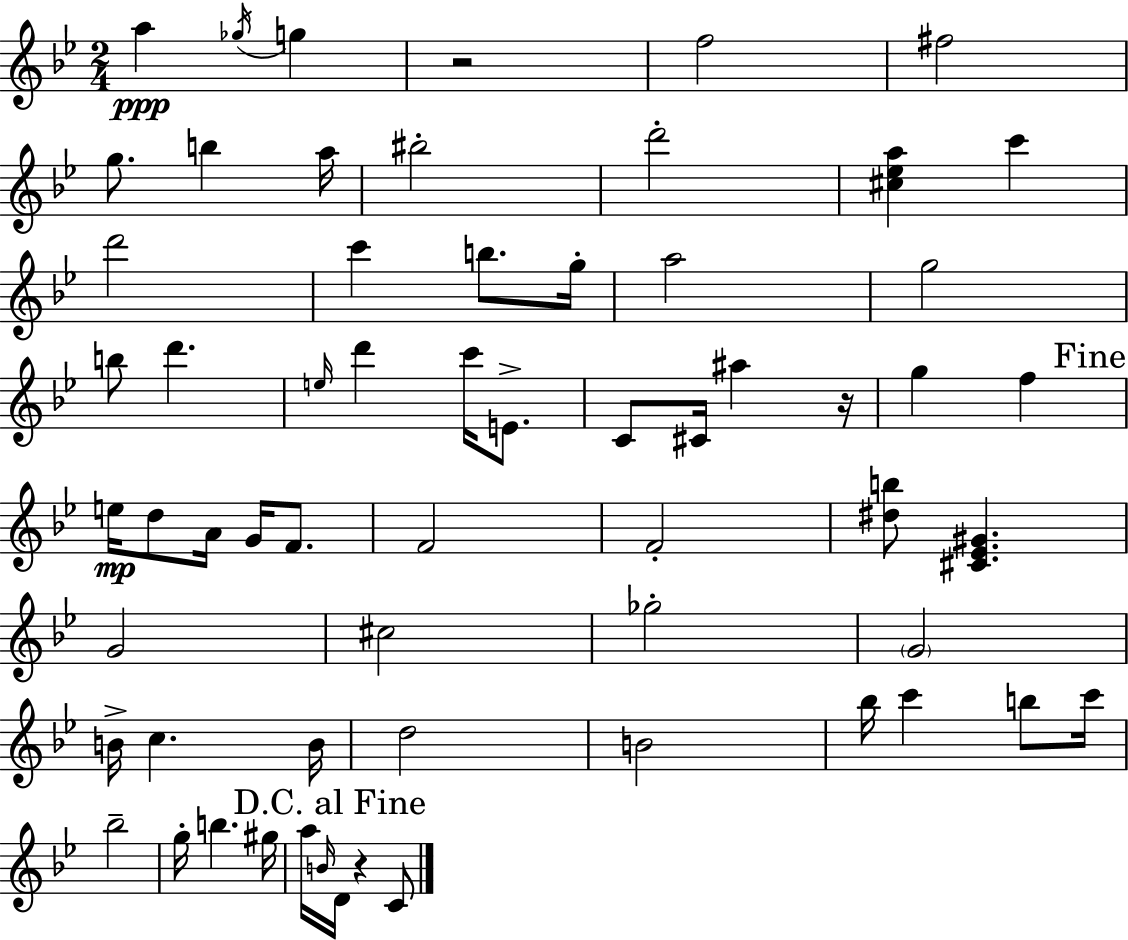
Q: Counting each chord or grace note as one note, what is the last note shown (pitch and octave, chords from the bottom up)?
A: C4